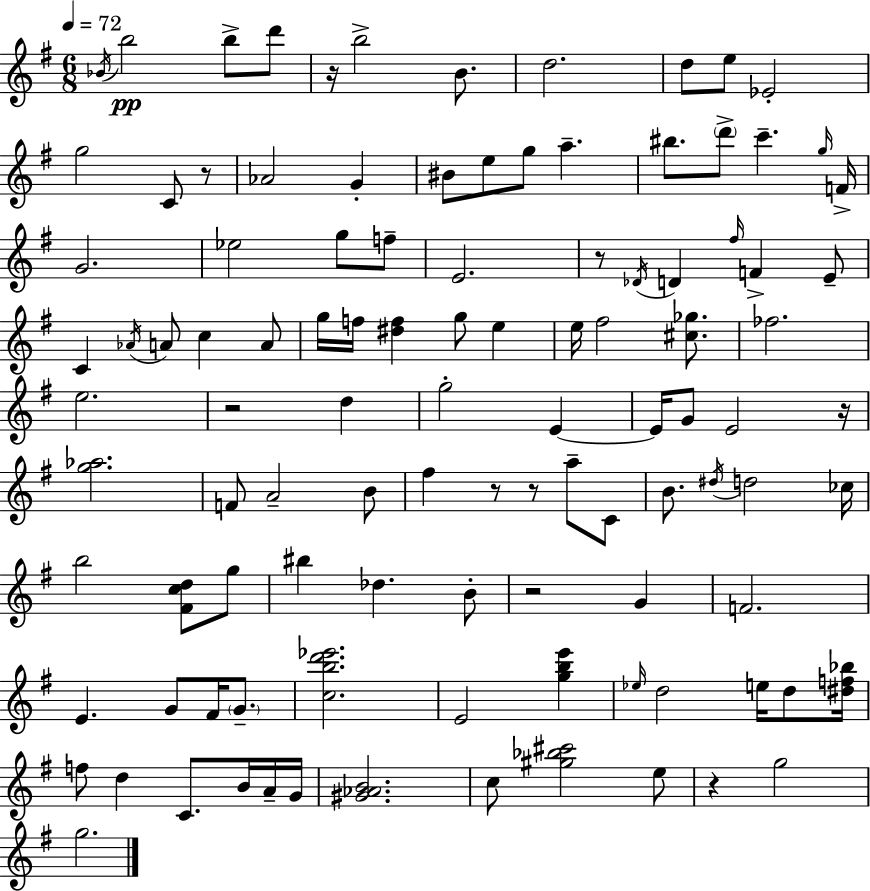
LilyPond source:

{
  \clef treble
  \numericTimeSignature
  \time 6/8
  \key g \major
  \tempo 4 = 72
  \acciaccatura { bes'16 }\pp b''2 b''8-> d'''8 | r16 b''2-> b'8. | d''2. | d''8 e''8 ees'2-. | \break g''2 c'8 r8 | aes'2 g'4-. | bis'8 e''8 g''8 a''4.-- | bis''8. \parenthesize d'''8-> c'''4.-- \grace { g''16 } f'16-> | \break g'2. | ees''2 g''8 f''8-- | e'2. | r8 \acciaccatura { des'16 } d'4 \grace { fis''16 } f'4-> e'8-- | \break c'4 \acciaccatura { aes'16 } a'8 c''4 a'8 | g''16 f''16 <dis'' f''>4 g''8 e''4 | e''16 fis''2 <cis'' ges''>8. | fes''2. | \break e''2. | r2 d''4 | g''2-. e'4~ | e'16 g'8 e'2 r16 | \break <g'' aes''>2. | f'8 a'2-- b'8 | fis''4 r8 r8 a''8-- c'8 | b'8. \acciaccatura { dis''16 } d''2 ces''16 | \break b''2 <fis' c'' d''>8 g''8 | bis''4 des''4. b'8-. | r2 g'4 | f'2. | \break e'4. g'8 fis'16 \parenthesize g'8.-- | <c'' b'' d''' ees'''>2. | e'2 <g'' b'' e'''>4 | \grace { ees''16 } d''2 e''16 d''8 <dis'' f'' bes''>16 | \break f''8 d''4 c'8. b'16 a'16-- g'16 | <gis' aes' b'>2. | c''8 <gis'' bes'' cis'''>2 e''8 | r4 g''2 | \break g''2. | \bar "|."
}